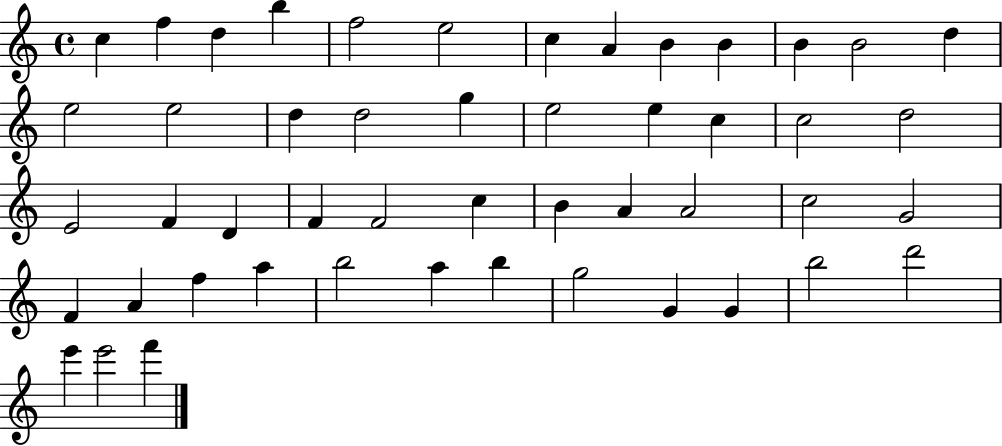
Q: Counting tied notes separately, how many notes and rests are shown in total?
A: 49